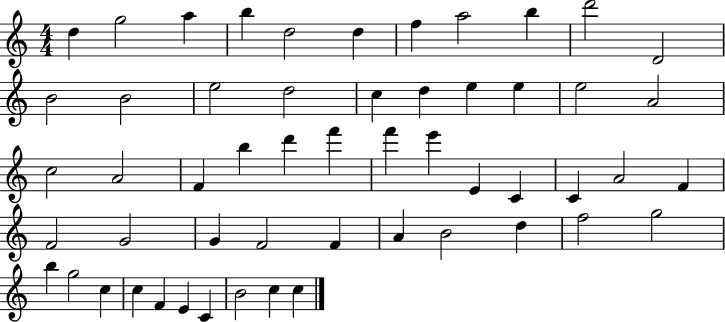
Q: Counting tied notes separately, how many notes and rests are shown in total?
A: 54